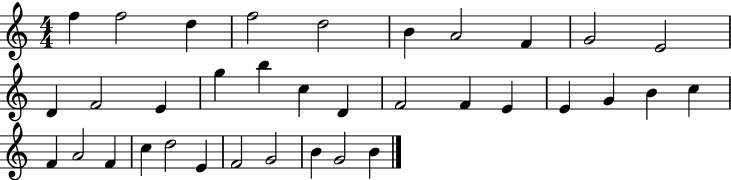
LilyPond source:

{
  \clef treble
  \numericTimeSignature
  \time 4/4
  \key c \major
  f''4 f''2 d''4 | f''2 d''2 | b'4 a'2 f'4 | g'2 e'2 | \break d'4 f'2 e'4 | g''4 b''4 c''4 d'4 | f'2 f'4 e'4 | e'4 g'4 b'4 c''4 | \break f'4 a'2 f'4 | c''4 d''2 e'4 | f'2 g'2 | b'4 g'2 b'4 | \break \bar "|."
}